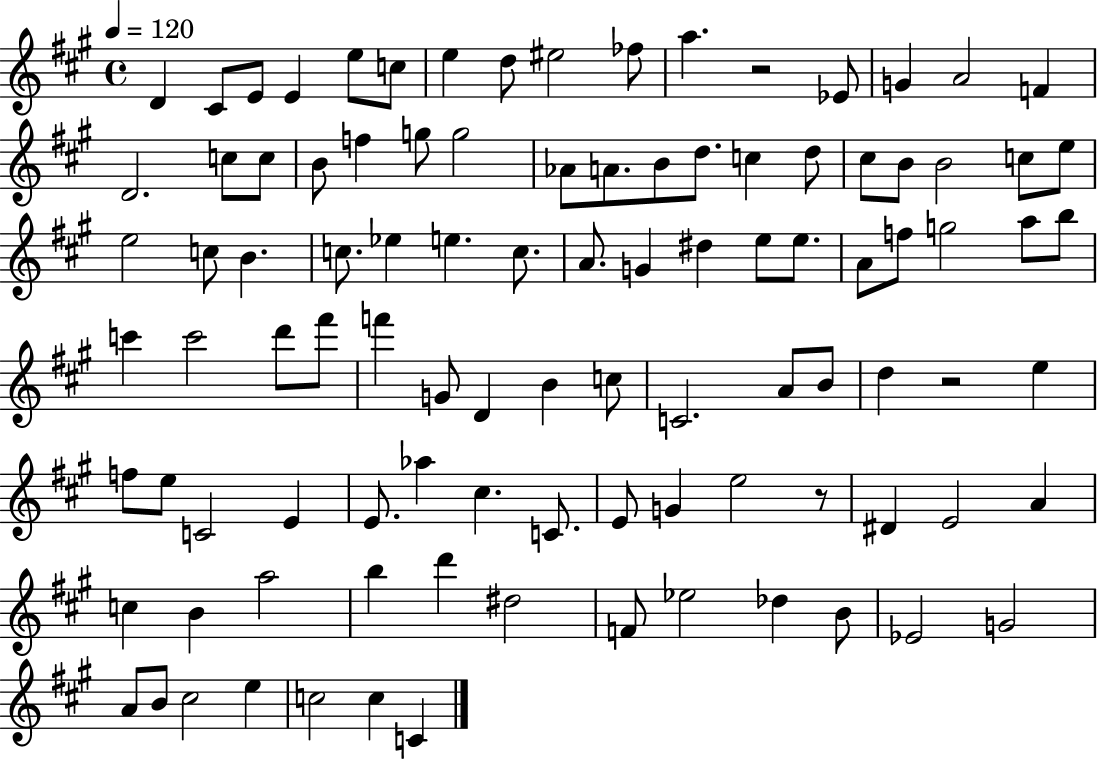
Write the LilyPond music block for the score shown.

{
  \clef treble
  \time 4/4
  \defaultTimeSignature
  \key a \major
  \tempo 4 = 120
  d'4 cis'8 e'8 e'4 e''8 c''8 | e''4 d''8 eis''2 fes''8 | a''4. r2 ees'8 | g'4 a'2 f'4 | \break d'2. c''8 c''8 | b'8 f''4 g''8 g''2 | aes'8 a'8. b'8 d''8. c''4 d''8 | cis''8 b'8 b'2 c''8 e''8 | \break e''2 c''8 b'4. | c''8. ees''4 e''4. c''8. | a'8. g'4 dis''4 e''8 e''8. | a'8 f''8 g''2 a''8 b''8 | \break c'''4 c'''2 d'''8 fis'''8 | f'''4 g'8 d'4 b'4 c''8 | c'2. a'8 b'8 | d''4 r2 e''4 | \break f''8 e''8 c'2 e'4 | e'8. aes''4 cis''4. c'8. | e'8 g'4 e''2 r8 | dis'4 e'2 a'4 | \break c''4 b'4 a''2 | b''4 d'''4 dis''2 | f'8 ees''2 des''4 b'8 | ees'2 g'2 | \break a'8 b'8 cis''2 e''4 | c''2 c''4 c'4 | \bar "|."
}